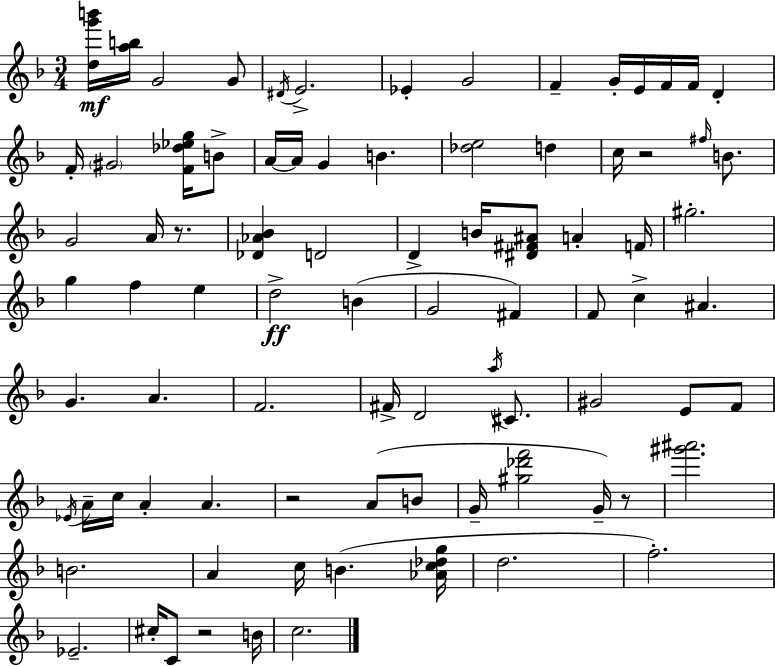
X:1
T:
M:3/4
L:1/8
K:F
!mf![dg'=b']/2 [a=b]/2 G4 G | {/^D/2} !accent!E6 | ._E2 G4 | !tenuto!F2 .G/2 E/2 F/2 F/2 .D2 |
.F/2 ^G4 [F_d_e=g]/2 !accent!=B | A/2- A/2 G2 =B3 | [_de]4 =d2 | c/2 z4 {^f/2} =B3/2 |
G4 A/2 z3/2 | [_D_AB]2 =D4 | !accent!D2 =B/2 [^D^F^A] .=A2 =F/2 | .^g6 |
g2 f2 e2 | !ff!!accent!d4 (=B2 | G4 ^F2) | F !accent!c2 ^A3 |
G3 A3 | F6 | !accent!^F/2 D4 {/a/2} ^C3/2 | ^G4 E F |
{/_E/2} !tenuto!A/2 c/2 .A2 A3 | z4 (A =B | !tenuto!G/2 [^g_d'f']4 !tenuto!=G/2) z | [^g'^a']6 |
=B6 | A2 c/2 (=B3 [_Ac_dg]/2 | d6 | .f6) |
!tenuto!_E6 | .^c/2 =C z4 =B/2 | c6 |]